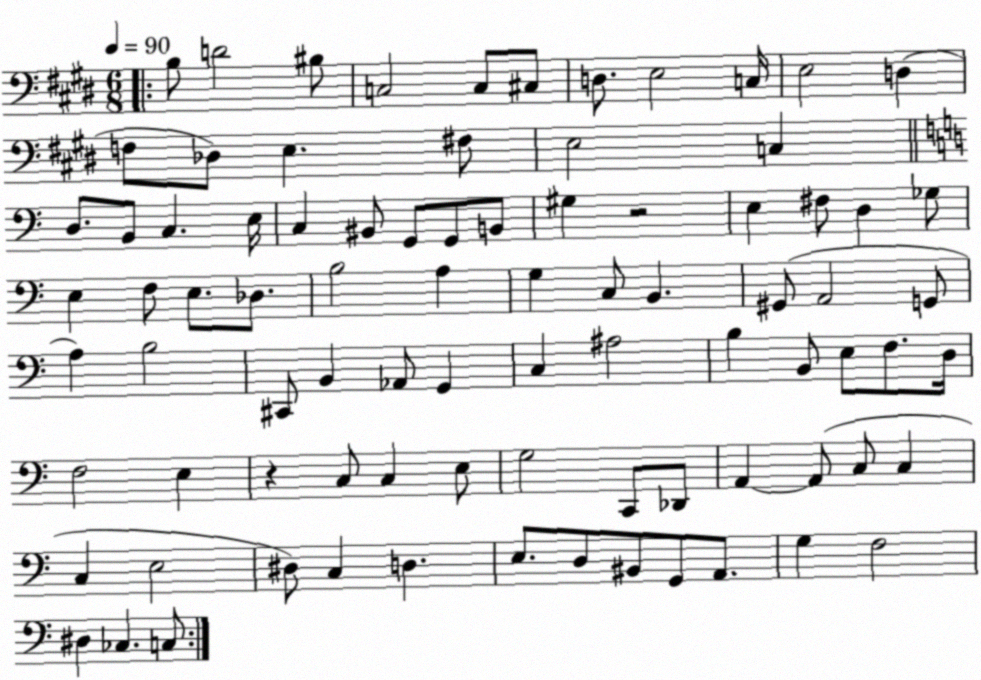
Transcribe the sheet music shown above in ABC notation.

X:1
T:
M:6/8
L:1/8
Q:1/4=90
K:E clef=bass
|: B, =D4 ^B, | =C,4 =C, ^C, | =D,3/2 E,4 =C,/2 | E,4 (=D,2 |
=F, _D,) E,3 ^F, | E,4 =C,2 ||
K:Am clef=bass
D,3/2 B,, C,3 E,/2 | C,2 ^B,, G,, G,, =B,, | ^G,2 z4 | E,2 ^F, D,2 _G, |
E,2 F, E,3/2 _D,3/2 | B,4 A,2 | G,2 C, B,,3 | (^G,, A,,4 =G,, |
A,2) B,4 | ^C,, B,,2 _A,, G,,2 | C,2 ^A,4 | B,2 B,, E, F,3/2 D,/2 |
F,4 E,2 | z2 C, C,2 E, | G,4 C,, _D,, | A,,2- (A,, C, C,2 |
C,2 E,4 | ^D,) C,2 =D,3 | E,3/2 D, ^B,, G,, A,,3/2 | G,2 F,4 |
^D,2 _C,3 =C, :|